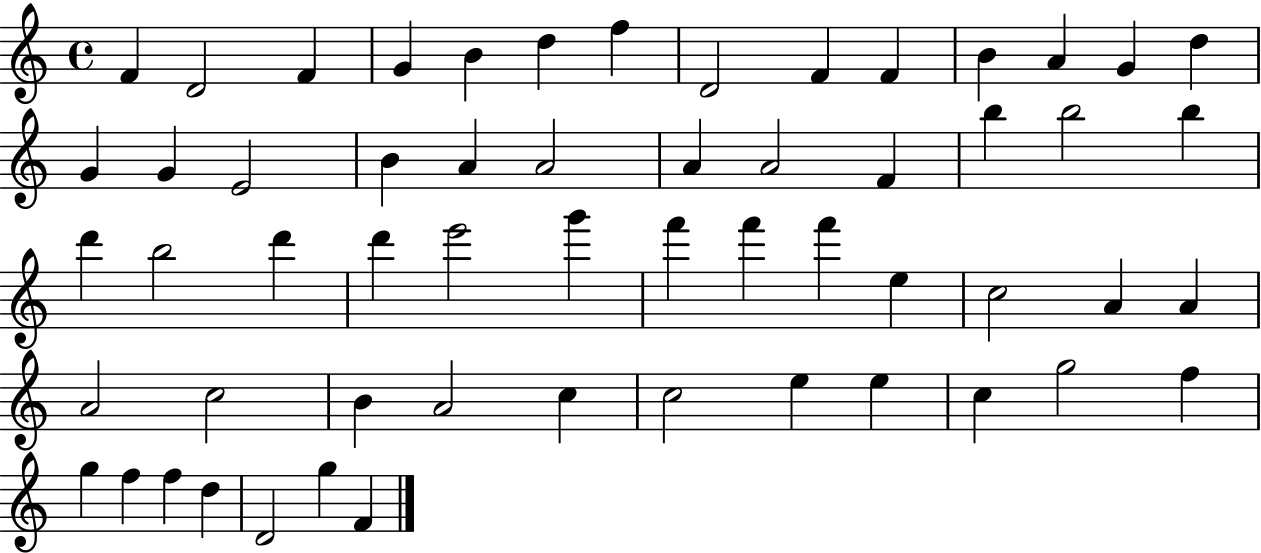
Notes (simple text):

F4/q D4/h F4/q G4/q B4/q D5/q F5/q D4/h F4/q F4/q B4/q A4/q G4/q D5/q G4/q G4/q E4/h B4/q A4/q A4/h A4/q A4/h F4/q B5/q B5/h B5/q D6/q B5/h D6/q D6/q E6/h G6/q F6/q F6/q F6/q E5/q C5/h A4/q A4/q A4/h C5/h B4/q A4/h C5/q C5/h E5/q E5/q C5/q G5/h F5/q G5/q F5/q F5/q D5/q D4/h G5/q F4/q